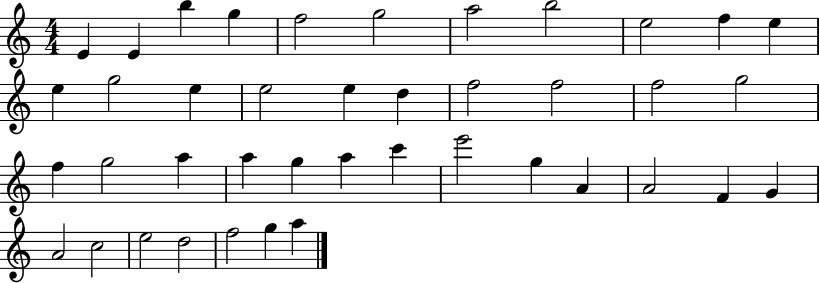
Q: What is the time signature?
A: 4/4